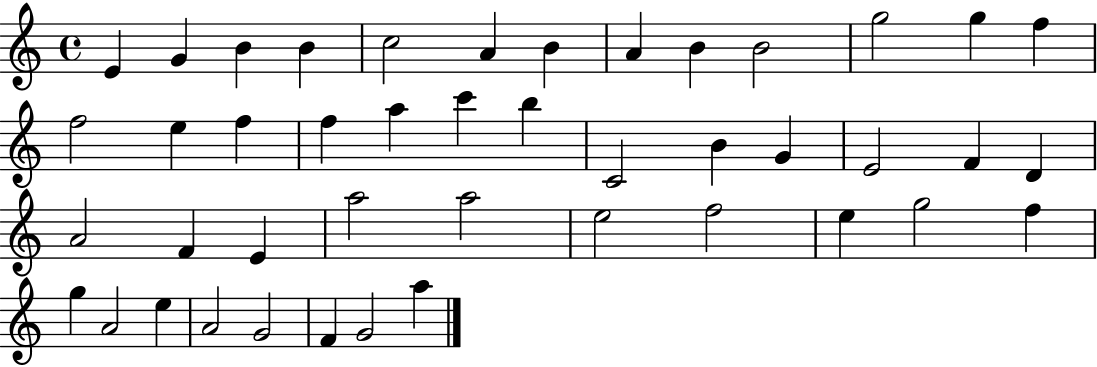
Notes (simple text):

E4/q G4/q B4/q B4/q C5/h A4/q B4/q A4/q B4/q B4/h G5/h G5/q F5/q F5/h E5/q F5/q F5/q A5/q C6/q B5/q C4/h B4/q G4/q E4/h F4/q D4/q A4/h F4/q E4/q A5/h A5/h E5/h F5/h E5/q G5/h F5/q G5/q A4/h E5/q A4/h G4/h F4/q G4/h A5/q